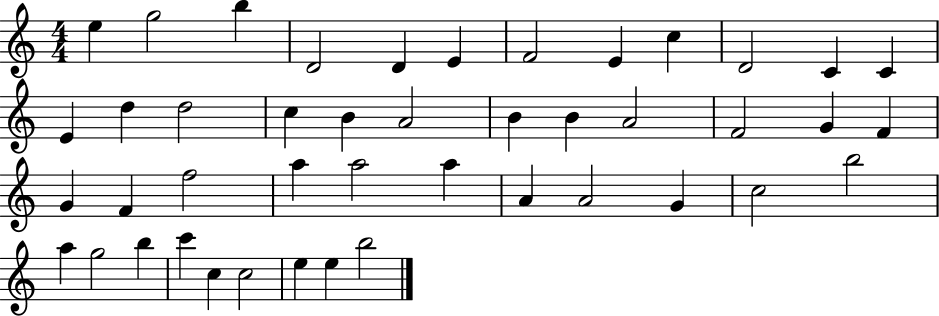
{
  \clef treble
  \numericTimeSignature
  \time 4/4
  \key c \major
  e''4 g''2 b''4 | d'2 d'4 e'4 | f'2 e'4 c''4 | d'2 c'4 c'4 | \break e'4 d''4 d''2 | c''4 b'4 a'2 | b'4 b'4 a'2 | f'2 g'4 f'4 | \break g'4 f'4 f''2 | a''4 a''2 a''4 | a'4 a'2 g'4 | c''2 b''2 | \break a''4 g''2 b''4 | c'''4 c''4 c''2 | e''4 e''4 b''2 | \bar "|."
}